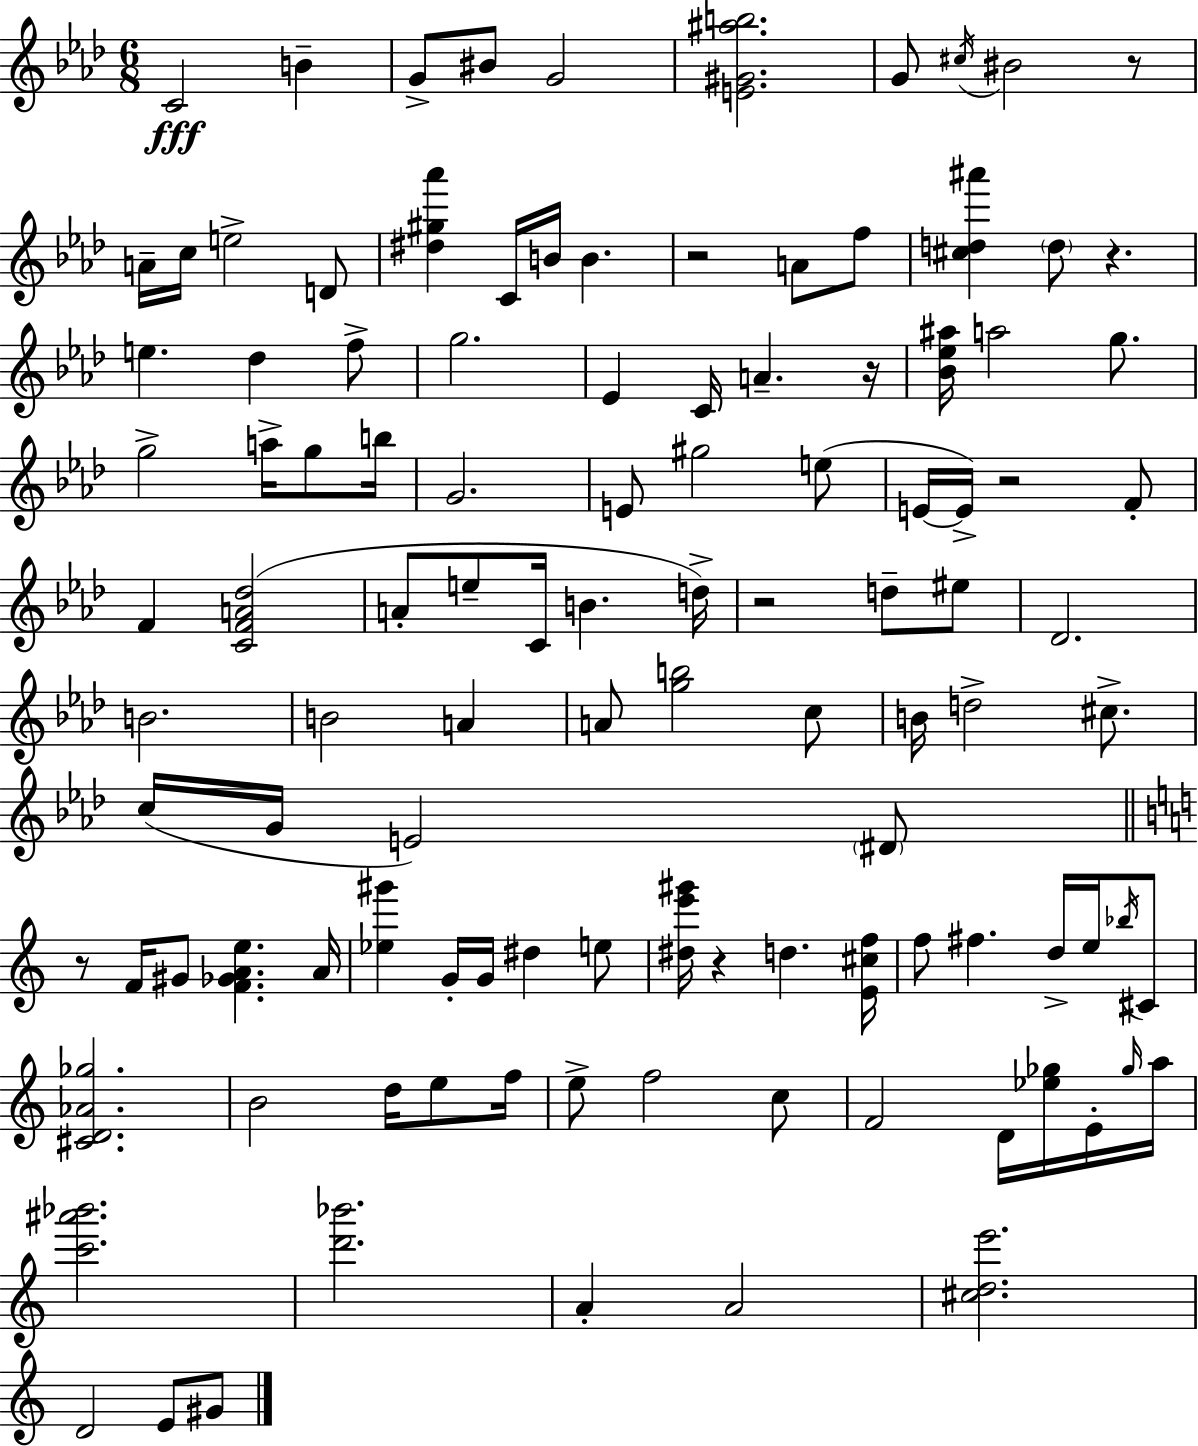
{
  \clef treble
  \numericTimeSignature
  \time 6/8
  \key aes \major
  c'2\fff b'4-- | g'8-> bis'8 g'2 | <e' gis' ais'' b''>2. | g'8 \acciaccatura { cis''16 } bis'2 r8 | \break a'16-- c''16 e''2-> d'8 | <dis'' gis'' aes'''>4 c'16 b'16 b'4. | r2 a'8 f''8 | <cis'' d'' ais'''>4 \parenthesize d''8 r4. | \break e''4. des''4 f''8-> | g''2. | ees'4 c'16 a'4.-- r16 | <bes' ees'' ais''>16 a''2 g''8. | \break g''2-> a''16-> g''8 b''16 | g'2. | e'8 gis''2 e''8( | e'16~ e'16->) r2 f'8-. | \break f'4 <c' f' a' des''>2( | a'8-. e''8-- c'16 b'4. d''16->) | r2 d''8-- eis''8 | des'2. | \break b'2. | b'2 a'4 | a'8 <g'' b''>2 c''8 | b'16 d''2-> cis''8.-> | \break c''16( g'16 e'2) \parenthesize dis'8 | \bar "||" \break \key c \major r8 f'16 gis'8 <f' ges' a' e''>4. a'16 | <ees'' gis'''>4 g'16-. g'16 dis''4 e''8 | <dis'' e''' gis'''>16 r4 d''4. <e' cis'' f''>16 | f''8 fis''4. d''16-> e''16 \acciaccatura { bes''16 } cis'8 | \break <cis' d' aes' ges''>2. | b'2 d''16 e''8 f''16 | e''8-> f''2 c''8 | f'2 d'16 <ees'' ges''>16 e'16-. \grace { ges''16 } a''16 | \break <c''' ais''' bes'''>2. | <d''' bes'''>2. | a'4-. a'2 | <cis'' d'' e'''>2. | \break d'2 e'8 gis'8 | \bar "|."
}